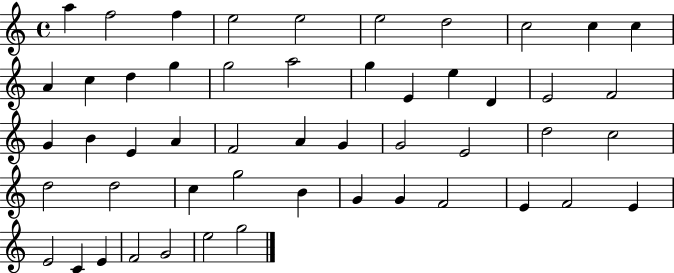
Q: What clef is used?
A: treble